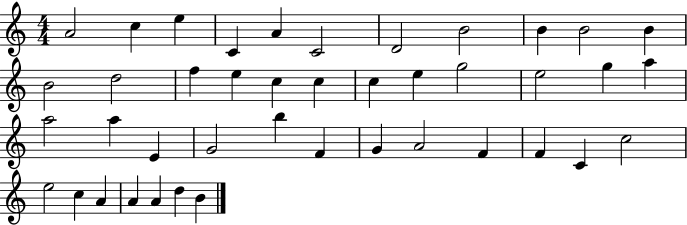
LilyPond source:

{
  \clef treble
  \numericTimeSignature
  \time 4/4
  \key c \major
  a'2 c''4 e''4 | c'4 a'4 c'2 | d'2 b'2 | b'4 b'2 b'4 | \break b'2 d''2 | f''4 e''4 c''4 c''4 | c''4 e''4 g''2 | e''2 g''4 a''4 | \break a''2 a''4 e'4 | g'2 b''4 f'4 | g'4 a'2 f'4 | f'4 c'4 c''2 | \break e''2 c''4 a'4 | a'4 a'4 d''4 b'4 | \bar "|."
}